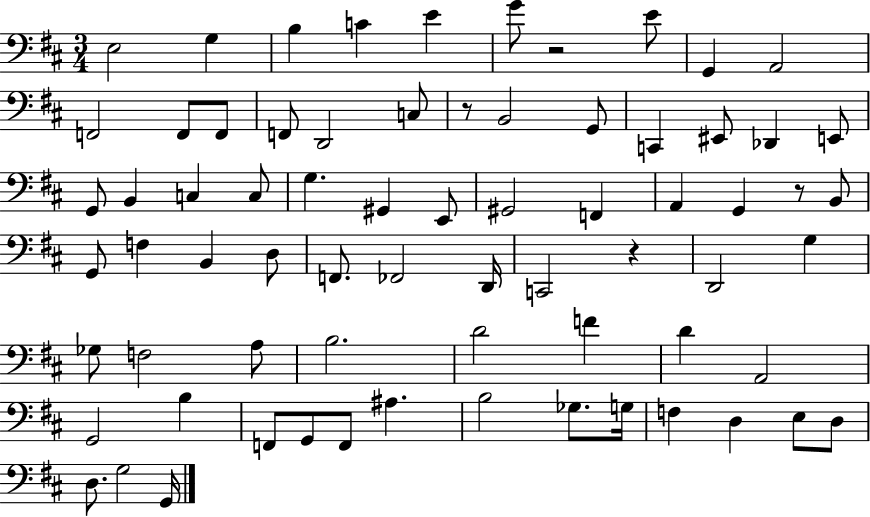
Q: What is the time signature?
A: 3/4